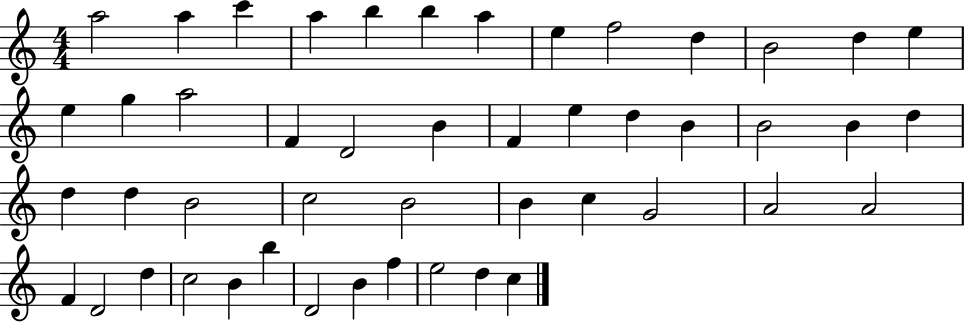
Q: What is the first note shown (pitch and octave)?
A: A5